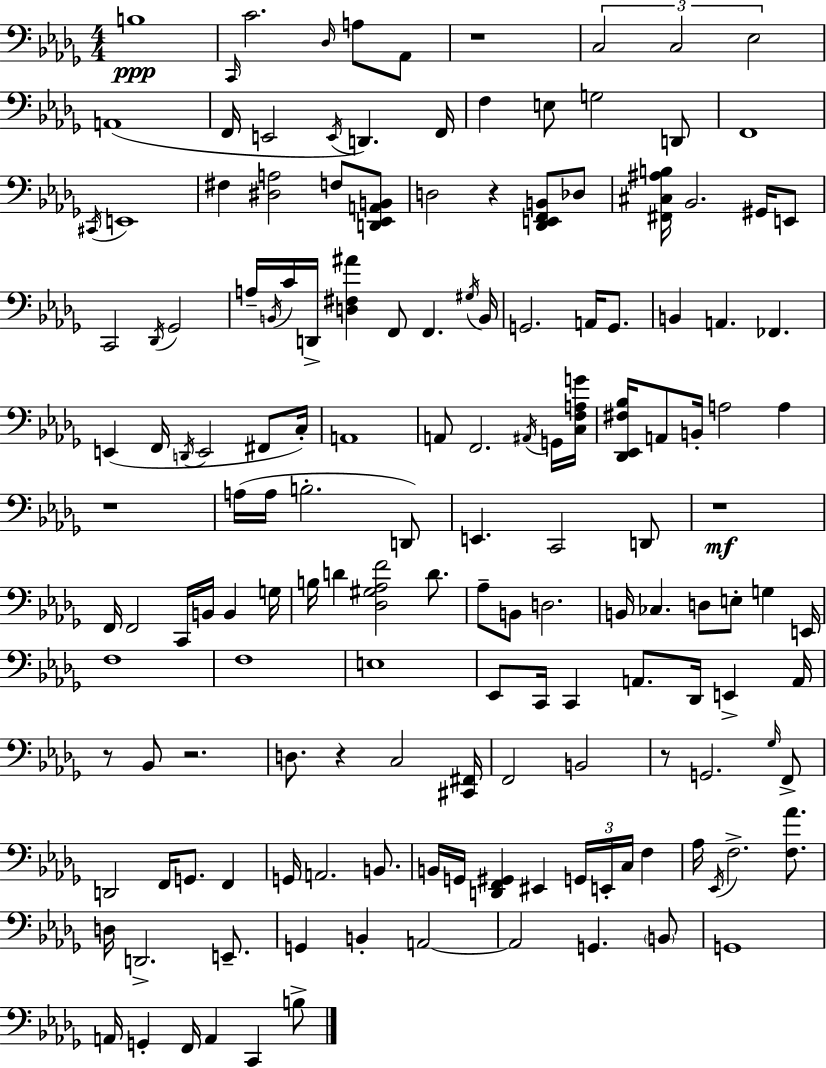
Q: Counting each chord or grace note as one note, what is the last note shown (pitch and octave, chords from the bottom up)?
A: B3